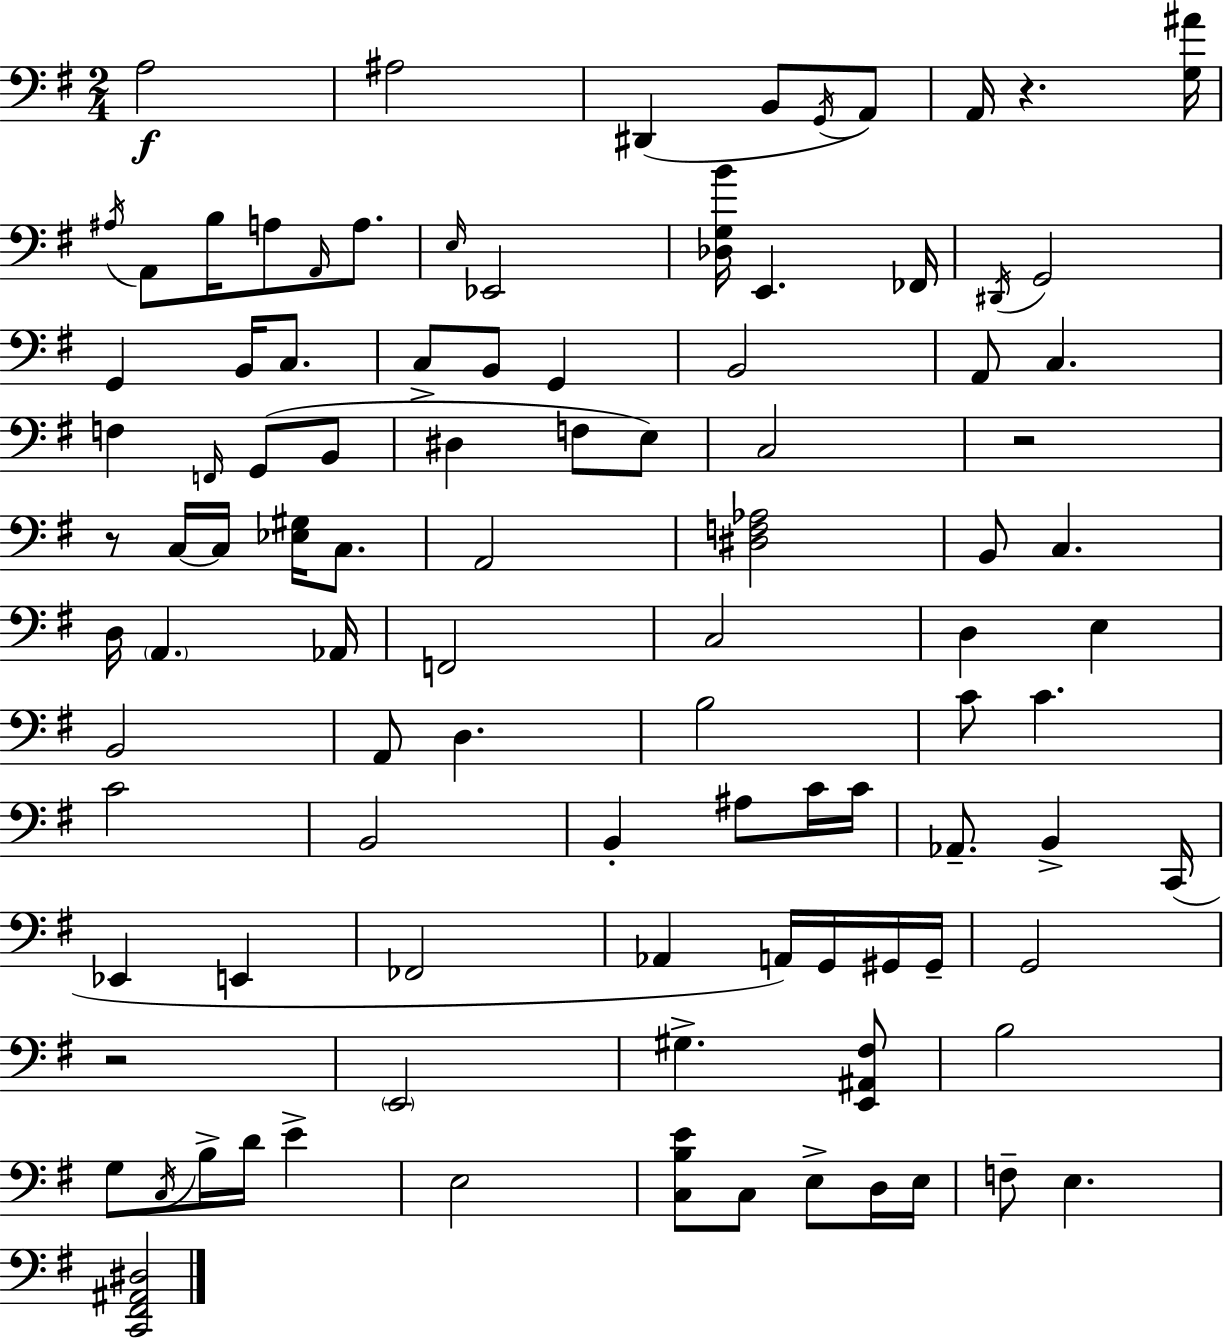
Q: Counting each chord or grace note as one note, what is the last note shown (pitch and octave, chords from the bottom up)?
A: [C2,F#2,A#2,D#3]